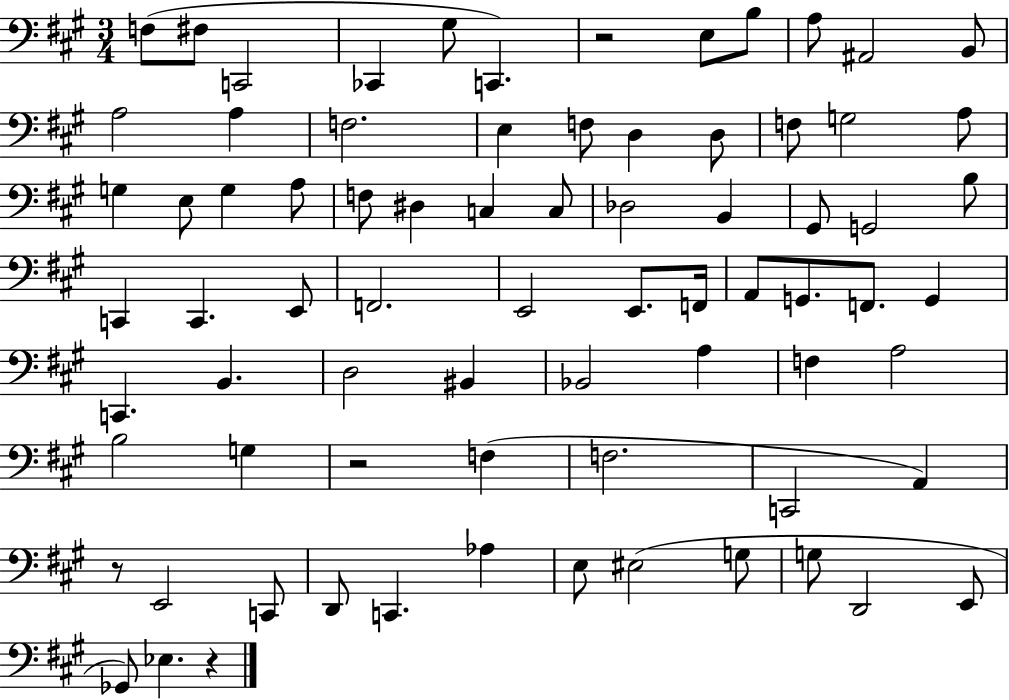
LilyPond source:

{
  \clef bass
  \numericTimeSignature
  \time 3/4
  \key a \major
  f8( fis8 c,2 | ces,4 gis8 c,4.) | r2 e8 b8 | a8 ais,2 b,8 | \break a2 a4 | f2. | e4 f8 d4 d8 | f8 g2 a8 | \break g4 e8 g4 a8 | f8 dis4 c4 c8 | des2 b,4 | gis,8 g,2 b8 | \break c,4 c,4. e,8 | f,2. | e,2 e,8. f,16 | a,8 g,8. f,8. g,4 | \break c,4. b,4. | d2 bis,4 | bes,2 a4 | f4 a2 | \break b2 g4 | r2 f4( | f2. | c,2 a,4) | \break r8 e,2 c,8 | d,8 c,4. aes4 | e8 eis2( g8 | g8 d,2 e,8 | \break ges,8) ees4. r4 | \bar "|."
}